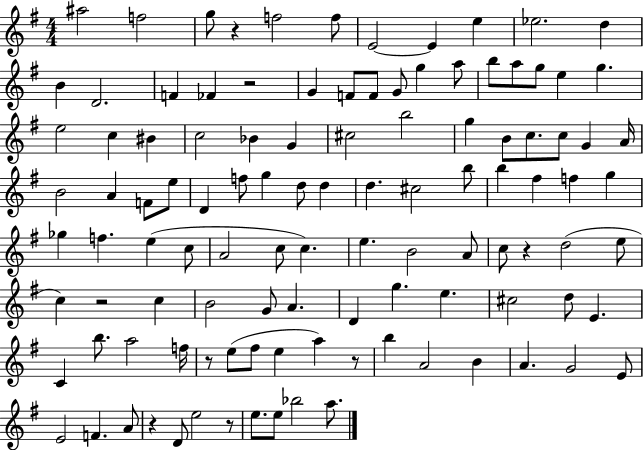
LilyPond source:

{
  \clef treble
  \numericTimeSignature
  \time 4/4
  \key g \major
  ais''2 f''2 | g''8 r4 f''2 f''8 | e'2~ e'4 e''4 | ees''2. d''4 | \break b'4 d'2. | f'4 fes'4 r2 | g'4 f'8 f'8 g'8 g''4 a''8 | b''8 a''8 g''8 e''4 g''4. | \break e''2 c''4 bis'4 | c''2 bes'4 g'4 | cis''2 b''2 | g''4 b'8 c''8. c''8 g'4 a'16 | \break b'2 a'4 f'8 e''8 | d'4 f''8 g''4 d''8 d''4 | d''4. cis''2 b''8 | b''4 fis''4 f''4 g''4 | \break ges''4 f''4. e''4( c''8 | a'2 c''8 c''4.) | e''4. b'2 a'8 | c''8 r4 d''2( e''8 | \break c''4) r2 c''4 | b'2 g'8 a'4. | d'4 g''4. e''4. | cis''2 d''8 e'4. | \break c'4 b''8. a''2 f''16 | r8 e''8( fis''8 e''4 a''4) r8 | b''4 a'2 b'4 | a'4. g'2 e'8 | \break e'2 f'4. a'8 | r4 d'8 e''2 r8 | e''8. e''8 bes''2 a''8. | \bar "|."
}